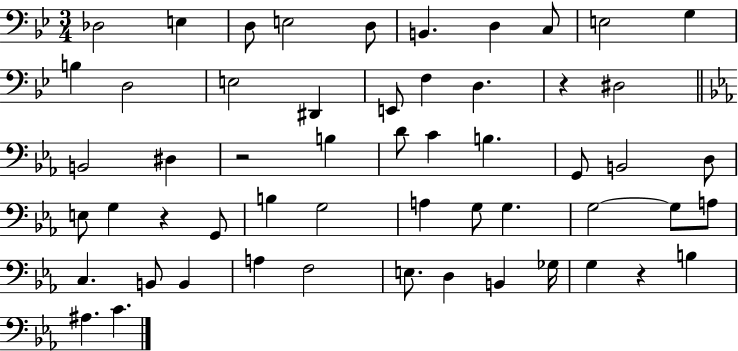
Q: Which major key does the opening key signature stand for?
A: Bb major